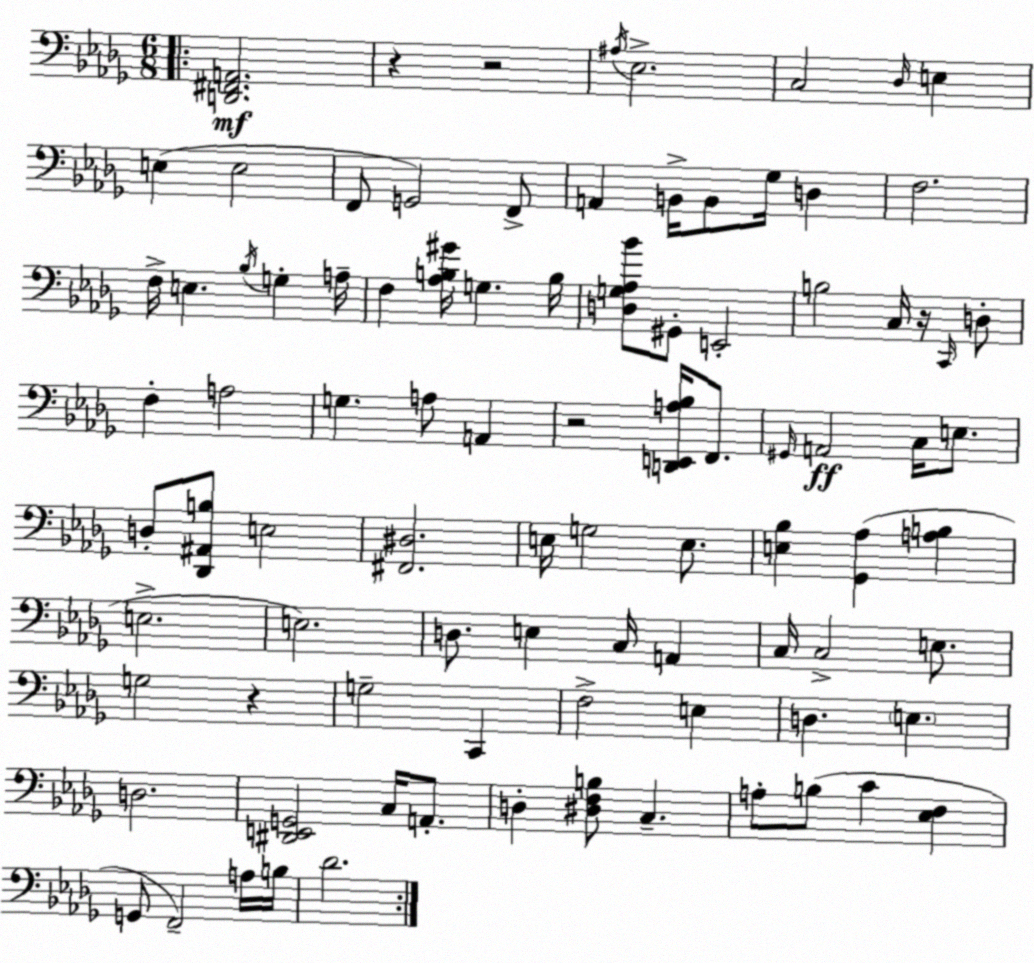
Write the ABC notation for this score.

X:1
T:
M:6/8
L:1/8
K:Bbm clef=bass
|: !mf![=D,,^F,,=A,,]6 | z2 z4 | {/^A,/2} !accent!E,6 | C,4 {D,/2} =E,2 |
(=E,2 =E,4 | F,, =G,,4) !accent!F,, | =A,,2 !accent!=B,,/2 =B,, G,/2 =D,2 | F,6 |
!accent!F,/2 =E,3 {/B,/2} .=G,2 !tenuto!=A,/2 | F,2 [A,=B,^G]/2 =G,3 =B,/2 | [=D,=G,A,B] .^G,, .=E,,4 | =B,4 C,/2 z/2 {C,,/2} .=D, |
.F,2 =A,4 | =G,3 =A, =A,,2 | z4 [=D,,=E,,=A,B,]/2 F,,3/2 | {^G,,/2} !ff!=A,,4 C,/2 =E,3/2 |
.=D, [_D,,^A,,=B,] =E,4 | [^F,,^D,]6 | =E,/2 =G,4 =E,3/2 | [=E,B,]2 ([G,,A,]2 [=A,=B,]2 |
!accent!=E,6 | =E,6) | =D,3/2 =E,2 C,/2 =A,,2 | C,/2 !accent!C,4 =E,3/2 |
=G,4 z2 | !tenuto!=G,4 C,,2 | !accent!F,4 =E,2 | =D,3 =E,3 |
=D,6 | [^D,,=E,,=G,,]4 C,/2 .=A,,3/2 | .=D,2 [^D,F,=B,] !tenuto!C,3 | .=A, (=B, C2 [E,F,]2 |
=G,, !tenuto!F,,4) =A,/2 =B,/2 | D6 :|